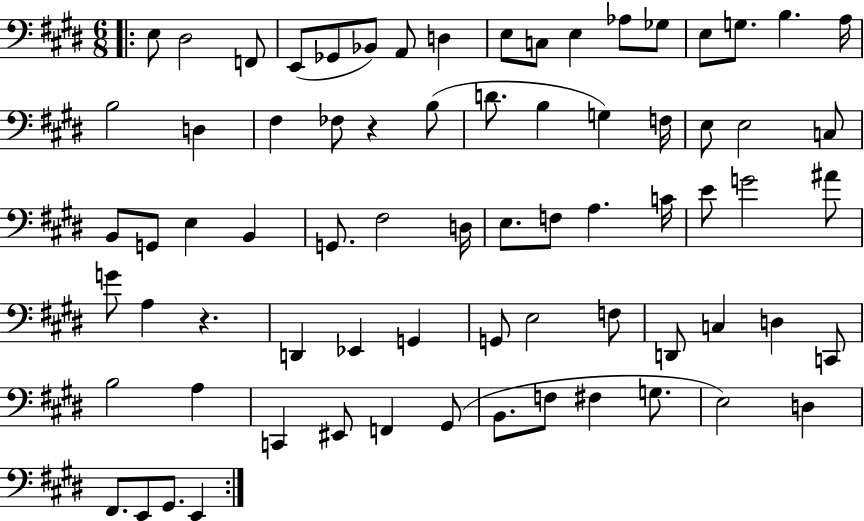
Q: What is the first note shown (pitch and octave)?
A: E3